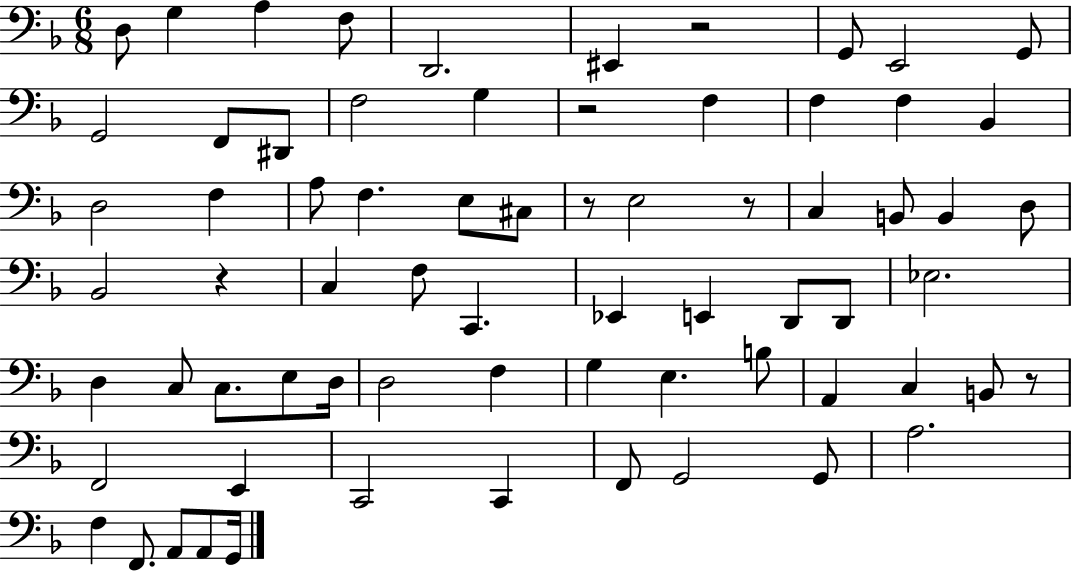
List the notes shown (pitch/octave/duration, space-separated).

D3/e G3/q A3/q F3/e D2/h. E#2/q R/h G2/e E2/h G2/e G2/h F2/e D#2/e F3/h G3/q R/h F3/q F3/q F3/q Bb2/q D3/h F3/q A3/e F3/q. E3/e C#3/e R/e E3/h R/e C3/q B2/e B2/q D3/e Bb2/h R/q C3/q F3/e C2/q. Eb2/q E2/q D2/e D2/e Eb3/h. D3/q C3/e C3/e. E3/e D3/s D3/h F3/q G3/q E3/q. B3/e A2/q C3/q B2/e R/e F2/h E2/q C2/h C2/q F2/e G2/h G2/e A3/h. F3/q F2/e. A2/e A2/e G2/s